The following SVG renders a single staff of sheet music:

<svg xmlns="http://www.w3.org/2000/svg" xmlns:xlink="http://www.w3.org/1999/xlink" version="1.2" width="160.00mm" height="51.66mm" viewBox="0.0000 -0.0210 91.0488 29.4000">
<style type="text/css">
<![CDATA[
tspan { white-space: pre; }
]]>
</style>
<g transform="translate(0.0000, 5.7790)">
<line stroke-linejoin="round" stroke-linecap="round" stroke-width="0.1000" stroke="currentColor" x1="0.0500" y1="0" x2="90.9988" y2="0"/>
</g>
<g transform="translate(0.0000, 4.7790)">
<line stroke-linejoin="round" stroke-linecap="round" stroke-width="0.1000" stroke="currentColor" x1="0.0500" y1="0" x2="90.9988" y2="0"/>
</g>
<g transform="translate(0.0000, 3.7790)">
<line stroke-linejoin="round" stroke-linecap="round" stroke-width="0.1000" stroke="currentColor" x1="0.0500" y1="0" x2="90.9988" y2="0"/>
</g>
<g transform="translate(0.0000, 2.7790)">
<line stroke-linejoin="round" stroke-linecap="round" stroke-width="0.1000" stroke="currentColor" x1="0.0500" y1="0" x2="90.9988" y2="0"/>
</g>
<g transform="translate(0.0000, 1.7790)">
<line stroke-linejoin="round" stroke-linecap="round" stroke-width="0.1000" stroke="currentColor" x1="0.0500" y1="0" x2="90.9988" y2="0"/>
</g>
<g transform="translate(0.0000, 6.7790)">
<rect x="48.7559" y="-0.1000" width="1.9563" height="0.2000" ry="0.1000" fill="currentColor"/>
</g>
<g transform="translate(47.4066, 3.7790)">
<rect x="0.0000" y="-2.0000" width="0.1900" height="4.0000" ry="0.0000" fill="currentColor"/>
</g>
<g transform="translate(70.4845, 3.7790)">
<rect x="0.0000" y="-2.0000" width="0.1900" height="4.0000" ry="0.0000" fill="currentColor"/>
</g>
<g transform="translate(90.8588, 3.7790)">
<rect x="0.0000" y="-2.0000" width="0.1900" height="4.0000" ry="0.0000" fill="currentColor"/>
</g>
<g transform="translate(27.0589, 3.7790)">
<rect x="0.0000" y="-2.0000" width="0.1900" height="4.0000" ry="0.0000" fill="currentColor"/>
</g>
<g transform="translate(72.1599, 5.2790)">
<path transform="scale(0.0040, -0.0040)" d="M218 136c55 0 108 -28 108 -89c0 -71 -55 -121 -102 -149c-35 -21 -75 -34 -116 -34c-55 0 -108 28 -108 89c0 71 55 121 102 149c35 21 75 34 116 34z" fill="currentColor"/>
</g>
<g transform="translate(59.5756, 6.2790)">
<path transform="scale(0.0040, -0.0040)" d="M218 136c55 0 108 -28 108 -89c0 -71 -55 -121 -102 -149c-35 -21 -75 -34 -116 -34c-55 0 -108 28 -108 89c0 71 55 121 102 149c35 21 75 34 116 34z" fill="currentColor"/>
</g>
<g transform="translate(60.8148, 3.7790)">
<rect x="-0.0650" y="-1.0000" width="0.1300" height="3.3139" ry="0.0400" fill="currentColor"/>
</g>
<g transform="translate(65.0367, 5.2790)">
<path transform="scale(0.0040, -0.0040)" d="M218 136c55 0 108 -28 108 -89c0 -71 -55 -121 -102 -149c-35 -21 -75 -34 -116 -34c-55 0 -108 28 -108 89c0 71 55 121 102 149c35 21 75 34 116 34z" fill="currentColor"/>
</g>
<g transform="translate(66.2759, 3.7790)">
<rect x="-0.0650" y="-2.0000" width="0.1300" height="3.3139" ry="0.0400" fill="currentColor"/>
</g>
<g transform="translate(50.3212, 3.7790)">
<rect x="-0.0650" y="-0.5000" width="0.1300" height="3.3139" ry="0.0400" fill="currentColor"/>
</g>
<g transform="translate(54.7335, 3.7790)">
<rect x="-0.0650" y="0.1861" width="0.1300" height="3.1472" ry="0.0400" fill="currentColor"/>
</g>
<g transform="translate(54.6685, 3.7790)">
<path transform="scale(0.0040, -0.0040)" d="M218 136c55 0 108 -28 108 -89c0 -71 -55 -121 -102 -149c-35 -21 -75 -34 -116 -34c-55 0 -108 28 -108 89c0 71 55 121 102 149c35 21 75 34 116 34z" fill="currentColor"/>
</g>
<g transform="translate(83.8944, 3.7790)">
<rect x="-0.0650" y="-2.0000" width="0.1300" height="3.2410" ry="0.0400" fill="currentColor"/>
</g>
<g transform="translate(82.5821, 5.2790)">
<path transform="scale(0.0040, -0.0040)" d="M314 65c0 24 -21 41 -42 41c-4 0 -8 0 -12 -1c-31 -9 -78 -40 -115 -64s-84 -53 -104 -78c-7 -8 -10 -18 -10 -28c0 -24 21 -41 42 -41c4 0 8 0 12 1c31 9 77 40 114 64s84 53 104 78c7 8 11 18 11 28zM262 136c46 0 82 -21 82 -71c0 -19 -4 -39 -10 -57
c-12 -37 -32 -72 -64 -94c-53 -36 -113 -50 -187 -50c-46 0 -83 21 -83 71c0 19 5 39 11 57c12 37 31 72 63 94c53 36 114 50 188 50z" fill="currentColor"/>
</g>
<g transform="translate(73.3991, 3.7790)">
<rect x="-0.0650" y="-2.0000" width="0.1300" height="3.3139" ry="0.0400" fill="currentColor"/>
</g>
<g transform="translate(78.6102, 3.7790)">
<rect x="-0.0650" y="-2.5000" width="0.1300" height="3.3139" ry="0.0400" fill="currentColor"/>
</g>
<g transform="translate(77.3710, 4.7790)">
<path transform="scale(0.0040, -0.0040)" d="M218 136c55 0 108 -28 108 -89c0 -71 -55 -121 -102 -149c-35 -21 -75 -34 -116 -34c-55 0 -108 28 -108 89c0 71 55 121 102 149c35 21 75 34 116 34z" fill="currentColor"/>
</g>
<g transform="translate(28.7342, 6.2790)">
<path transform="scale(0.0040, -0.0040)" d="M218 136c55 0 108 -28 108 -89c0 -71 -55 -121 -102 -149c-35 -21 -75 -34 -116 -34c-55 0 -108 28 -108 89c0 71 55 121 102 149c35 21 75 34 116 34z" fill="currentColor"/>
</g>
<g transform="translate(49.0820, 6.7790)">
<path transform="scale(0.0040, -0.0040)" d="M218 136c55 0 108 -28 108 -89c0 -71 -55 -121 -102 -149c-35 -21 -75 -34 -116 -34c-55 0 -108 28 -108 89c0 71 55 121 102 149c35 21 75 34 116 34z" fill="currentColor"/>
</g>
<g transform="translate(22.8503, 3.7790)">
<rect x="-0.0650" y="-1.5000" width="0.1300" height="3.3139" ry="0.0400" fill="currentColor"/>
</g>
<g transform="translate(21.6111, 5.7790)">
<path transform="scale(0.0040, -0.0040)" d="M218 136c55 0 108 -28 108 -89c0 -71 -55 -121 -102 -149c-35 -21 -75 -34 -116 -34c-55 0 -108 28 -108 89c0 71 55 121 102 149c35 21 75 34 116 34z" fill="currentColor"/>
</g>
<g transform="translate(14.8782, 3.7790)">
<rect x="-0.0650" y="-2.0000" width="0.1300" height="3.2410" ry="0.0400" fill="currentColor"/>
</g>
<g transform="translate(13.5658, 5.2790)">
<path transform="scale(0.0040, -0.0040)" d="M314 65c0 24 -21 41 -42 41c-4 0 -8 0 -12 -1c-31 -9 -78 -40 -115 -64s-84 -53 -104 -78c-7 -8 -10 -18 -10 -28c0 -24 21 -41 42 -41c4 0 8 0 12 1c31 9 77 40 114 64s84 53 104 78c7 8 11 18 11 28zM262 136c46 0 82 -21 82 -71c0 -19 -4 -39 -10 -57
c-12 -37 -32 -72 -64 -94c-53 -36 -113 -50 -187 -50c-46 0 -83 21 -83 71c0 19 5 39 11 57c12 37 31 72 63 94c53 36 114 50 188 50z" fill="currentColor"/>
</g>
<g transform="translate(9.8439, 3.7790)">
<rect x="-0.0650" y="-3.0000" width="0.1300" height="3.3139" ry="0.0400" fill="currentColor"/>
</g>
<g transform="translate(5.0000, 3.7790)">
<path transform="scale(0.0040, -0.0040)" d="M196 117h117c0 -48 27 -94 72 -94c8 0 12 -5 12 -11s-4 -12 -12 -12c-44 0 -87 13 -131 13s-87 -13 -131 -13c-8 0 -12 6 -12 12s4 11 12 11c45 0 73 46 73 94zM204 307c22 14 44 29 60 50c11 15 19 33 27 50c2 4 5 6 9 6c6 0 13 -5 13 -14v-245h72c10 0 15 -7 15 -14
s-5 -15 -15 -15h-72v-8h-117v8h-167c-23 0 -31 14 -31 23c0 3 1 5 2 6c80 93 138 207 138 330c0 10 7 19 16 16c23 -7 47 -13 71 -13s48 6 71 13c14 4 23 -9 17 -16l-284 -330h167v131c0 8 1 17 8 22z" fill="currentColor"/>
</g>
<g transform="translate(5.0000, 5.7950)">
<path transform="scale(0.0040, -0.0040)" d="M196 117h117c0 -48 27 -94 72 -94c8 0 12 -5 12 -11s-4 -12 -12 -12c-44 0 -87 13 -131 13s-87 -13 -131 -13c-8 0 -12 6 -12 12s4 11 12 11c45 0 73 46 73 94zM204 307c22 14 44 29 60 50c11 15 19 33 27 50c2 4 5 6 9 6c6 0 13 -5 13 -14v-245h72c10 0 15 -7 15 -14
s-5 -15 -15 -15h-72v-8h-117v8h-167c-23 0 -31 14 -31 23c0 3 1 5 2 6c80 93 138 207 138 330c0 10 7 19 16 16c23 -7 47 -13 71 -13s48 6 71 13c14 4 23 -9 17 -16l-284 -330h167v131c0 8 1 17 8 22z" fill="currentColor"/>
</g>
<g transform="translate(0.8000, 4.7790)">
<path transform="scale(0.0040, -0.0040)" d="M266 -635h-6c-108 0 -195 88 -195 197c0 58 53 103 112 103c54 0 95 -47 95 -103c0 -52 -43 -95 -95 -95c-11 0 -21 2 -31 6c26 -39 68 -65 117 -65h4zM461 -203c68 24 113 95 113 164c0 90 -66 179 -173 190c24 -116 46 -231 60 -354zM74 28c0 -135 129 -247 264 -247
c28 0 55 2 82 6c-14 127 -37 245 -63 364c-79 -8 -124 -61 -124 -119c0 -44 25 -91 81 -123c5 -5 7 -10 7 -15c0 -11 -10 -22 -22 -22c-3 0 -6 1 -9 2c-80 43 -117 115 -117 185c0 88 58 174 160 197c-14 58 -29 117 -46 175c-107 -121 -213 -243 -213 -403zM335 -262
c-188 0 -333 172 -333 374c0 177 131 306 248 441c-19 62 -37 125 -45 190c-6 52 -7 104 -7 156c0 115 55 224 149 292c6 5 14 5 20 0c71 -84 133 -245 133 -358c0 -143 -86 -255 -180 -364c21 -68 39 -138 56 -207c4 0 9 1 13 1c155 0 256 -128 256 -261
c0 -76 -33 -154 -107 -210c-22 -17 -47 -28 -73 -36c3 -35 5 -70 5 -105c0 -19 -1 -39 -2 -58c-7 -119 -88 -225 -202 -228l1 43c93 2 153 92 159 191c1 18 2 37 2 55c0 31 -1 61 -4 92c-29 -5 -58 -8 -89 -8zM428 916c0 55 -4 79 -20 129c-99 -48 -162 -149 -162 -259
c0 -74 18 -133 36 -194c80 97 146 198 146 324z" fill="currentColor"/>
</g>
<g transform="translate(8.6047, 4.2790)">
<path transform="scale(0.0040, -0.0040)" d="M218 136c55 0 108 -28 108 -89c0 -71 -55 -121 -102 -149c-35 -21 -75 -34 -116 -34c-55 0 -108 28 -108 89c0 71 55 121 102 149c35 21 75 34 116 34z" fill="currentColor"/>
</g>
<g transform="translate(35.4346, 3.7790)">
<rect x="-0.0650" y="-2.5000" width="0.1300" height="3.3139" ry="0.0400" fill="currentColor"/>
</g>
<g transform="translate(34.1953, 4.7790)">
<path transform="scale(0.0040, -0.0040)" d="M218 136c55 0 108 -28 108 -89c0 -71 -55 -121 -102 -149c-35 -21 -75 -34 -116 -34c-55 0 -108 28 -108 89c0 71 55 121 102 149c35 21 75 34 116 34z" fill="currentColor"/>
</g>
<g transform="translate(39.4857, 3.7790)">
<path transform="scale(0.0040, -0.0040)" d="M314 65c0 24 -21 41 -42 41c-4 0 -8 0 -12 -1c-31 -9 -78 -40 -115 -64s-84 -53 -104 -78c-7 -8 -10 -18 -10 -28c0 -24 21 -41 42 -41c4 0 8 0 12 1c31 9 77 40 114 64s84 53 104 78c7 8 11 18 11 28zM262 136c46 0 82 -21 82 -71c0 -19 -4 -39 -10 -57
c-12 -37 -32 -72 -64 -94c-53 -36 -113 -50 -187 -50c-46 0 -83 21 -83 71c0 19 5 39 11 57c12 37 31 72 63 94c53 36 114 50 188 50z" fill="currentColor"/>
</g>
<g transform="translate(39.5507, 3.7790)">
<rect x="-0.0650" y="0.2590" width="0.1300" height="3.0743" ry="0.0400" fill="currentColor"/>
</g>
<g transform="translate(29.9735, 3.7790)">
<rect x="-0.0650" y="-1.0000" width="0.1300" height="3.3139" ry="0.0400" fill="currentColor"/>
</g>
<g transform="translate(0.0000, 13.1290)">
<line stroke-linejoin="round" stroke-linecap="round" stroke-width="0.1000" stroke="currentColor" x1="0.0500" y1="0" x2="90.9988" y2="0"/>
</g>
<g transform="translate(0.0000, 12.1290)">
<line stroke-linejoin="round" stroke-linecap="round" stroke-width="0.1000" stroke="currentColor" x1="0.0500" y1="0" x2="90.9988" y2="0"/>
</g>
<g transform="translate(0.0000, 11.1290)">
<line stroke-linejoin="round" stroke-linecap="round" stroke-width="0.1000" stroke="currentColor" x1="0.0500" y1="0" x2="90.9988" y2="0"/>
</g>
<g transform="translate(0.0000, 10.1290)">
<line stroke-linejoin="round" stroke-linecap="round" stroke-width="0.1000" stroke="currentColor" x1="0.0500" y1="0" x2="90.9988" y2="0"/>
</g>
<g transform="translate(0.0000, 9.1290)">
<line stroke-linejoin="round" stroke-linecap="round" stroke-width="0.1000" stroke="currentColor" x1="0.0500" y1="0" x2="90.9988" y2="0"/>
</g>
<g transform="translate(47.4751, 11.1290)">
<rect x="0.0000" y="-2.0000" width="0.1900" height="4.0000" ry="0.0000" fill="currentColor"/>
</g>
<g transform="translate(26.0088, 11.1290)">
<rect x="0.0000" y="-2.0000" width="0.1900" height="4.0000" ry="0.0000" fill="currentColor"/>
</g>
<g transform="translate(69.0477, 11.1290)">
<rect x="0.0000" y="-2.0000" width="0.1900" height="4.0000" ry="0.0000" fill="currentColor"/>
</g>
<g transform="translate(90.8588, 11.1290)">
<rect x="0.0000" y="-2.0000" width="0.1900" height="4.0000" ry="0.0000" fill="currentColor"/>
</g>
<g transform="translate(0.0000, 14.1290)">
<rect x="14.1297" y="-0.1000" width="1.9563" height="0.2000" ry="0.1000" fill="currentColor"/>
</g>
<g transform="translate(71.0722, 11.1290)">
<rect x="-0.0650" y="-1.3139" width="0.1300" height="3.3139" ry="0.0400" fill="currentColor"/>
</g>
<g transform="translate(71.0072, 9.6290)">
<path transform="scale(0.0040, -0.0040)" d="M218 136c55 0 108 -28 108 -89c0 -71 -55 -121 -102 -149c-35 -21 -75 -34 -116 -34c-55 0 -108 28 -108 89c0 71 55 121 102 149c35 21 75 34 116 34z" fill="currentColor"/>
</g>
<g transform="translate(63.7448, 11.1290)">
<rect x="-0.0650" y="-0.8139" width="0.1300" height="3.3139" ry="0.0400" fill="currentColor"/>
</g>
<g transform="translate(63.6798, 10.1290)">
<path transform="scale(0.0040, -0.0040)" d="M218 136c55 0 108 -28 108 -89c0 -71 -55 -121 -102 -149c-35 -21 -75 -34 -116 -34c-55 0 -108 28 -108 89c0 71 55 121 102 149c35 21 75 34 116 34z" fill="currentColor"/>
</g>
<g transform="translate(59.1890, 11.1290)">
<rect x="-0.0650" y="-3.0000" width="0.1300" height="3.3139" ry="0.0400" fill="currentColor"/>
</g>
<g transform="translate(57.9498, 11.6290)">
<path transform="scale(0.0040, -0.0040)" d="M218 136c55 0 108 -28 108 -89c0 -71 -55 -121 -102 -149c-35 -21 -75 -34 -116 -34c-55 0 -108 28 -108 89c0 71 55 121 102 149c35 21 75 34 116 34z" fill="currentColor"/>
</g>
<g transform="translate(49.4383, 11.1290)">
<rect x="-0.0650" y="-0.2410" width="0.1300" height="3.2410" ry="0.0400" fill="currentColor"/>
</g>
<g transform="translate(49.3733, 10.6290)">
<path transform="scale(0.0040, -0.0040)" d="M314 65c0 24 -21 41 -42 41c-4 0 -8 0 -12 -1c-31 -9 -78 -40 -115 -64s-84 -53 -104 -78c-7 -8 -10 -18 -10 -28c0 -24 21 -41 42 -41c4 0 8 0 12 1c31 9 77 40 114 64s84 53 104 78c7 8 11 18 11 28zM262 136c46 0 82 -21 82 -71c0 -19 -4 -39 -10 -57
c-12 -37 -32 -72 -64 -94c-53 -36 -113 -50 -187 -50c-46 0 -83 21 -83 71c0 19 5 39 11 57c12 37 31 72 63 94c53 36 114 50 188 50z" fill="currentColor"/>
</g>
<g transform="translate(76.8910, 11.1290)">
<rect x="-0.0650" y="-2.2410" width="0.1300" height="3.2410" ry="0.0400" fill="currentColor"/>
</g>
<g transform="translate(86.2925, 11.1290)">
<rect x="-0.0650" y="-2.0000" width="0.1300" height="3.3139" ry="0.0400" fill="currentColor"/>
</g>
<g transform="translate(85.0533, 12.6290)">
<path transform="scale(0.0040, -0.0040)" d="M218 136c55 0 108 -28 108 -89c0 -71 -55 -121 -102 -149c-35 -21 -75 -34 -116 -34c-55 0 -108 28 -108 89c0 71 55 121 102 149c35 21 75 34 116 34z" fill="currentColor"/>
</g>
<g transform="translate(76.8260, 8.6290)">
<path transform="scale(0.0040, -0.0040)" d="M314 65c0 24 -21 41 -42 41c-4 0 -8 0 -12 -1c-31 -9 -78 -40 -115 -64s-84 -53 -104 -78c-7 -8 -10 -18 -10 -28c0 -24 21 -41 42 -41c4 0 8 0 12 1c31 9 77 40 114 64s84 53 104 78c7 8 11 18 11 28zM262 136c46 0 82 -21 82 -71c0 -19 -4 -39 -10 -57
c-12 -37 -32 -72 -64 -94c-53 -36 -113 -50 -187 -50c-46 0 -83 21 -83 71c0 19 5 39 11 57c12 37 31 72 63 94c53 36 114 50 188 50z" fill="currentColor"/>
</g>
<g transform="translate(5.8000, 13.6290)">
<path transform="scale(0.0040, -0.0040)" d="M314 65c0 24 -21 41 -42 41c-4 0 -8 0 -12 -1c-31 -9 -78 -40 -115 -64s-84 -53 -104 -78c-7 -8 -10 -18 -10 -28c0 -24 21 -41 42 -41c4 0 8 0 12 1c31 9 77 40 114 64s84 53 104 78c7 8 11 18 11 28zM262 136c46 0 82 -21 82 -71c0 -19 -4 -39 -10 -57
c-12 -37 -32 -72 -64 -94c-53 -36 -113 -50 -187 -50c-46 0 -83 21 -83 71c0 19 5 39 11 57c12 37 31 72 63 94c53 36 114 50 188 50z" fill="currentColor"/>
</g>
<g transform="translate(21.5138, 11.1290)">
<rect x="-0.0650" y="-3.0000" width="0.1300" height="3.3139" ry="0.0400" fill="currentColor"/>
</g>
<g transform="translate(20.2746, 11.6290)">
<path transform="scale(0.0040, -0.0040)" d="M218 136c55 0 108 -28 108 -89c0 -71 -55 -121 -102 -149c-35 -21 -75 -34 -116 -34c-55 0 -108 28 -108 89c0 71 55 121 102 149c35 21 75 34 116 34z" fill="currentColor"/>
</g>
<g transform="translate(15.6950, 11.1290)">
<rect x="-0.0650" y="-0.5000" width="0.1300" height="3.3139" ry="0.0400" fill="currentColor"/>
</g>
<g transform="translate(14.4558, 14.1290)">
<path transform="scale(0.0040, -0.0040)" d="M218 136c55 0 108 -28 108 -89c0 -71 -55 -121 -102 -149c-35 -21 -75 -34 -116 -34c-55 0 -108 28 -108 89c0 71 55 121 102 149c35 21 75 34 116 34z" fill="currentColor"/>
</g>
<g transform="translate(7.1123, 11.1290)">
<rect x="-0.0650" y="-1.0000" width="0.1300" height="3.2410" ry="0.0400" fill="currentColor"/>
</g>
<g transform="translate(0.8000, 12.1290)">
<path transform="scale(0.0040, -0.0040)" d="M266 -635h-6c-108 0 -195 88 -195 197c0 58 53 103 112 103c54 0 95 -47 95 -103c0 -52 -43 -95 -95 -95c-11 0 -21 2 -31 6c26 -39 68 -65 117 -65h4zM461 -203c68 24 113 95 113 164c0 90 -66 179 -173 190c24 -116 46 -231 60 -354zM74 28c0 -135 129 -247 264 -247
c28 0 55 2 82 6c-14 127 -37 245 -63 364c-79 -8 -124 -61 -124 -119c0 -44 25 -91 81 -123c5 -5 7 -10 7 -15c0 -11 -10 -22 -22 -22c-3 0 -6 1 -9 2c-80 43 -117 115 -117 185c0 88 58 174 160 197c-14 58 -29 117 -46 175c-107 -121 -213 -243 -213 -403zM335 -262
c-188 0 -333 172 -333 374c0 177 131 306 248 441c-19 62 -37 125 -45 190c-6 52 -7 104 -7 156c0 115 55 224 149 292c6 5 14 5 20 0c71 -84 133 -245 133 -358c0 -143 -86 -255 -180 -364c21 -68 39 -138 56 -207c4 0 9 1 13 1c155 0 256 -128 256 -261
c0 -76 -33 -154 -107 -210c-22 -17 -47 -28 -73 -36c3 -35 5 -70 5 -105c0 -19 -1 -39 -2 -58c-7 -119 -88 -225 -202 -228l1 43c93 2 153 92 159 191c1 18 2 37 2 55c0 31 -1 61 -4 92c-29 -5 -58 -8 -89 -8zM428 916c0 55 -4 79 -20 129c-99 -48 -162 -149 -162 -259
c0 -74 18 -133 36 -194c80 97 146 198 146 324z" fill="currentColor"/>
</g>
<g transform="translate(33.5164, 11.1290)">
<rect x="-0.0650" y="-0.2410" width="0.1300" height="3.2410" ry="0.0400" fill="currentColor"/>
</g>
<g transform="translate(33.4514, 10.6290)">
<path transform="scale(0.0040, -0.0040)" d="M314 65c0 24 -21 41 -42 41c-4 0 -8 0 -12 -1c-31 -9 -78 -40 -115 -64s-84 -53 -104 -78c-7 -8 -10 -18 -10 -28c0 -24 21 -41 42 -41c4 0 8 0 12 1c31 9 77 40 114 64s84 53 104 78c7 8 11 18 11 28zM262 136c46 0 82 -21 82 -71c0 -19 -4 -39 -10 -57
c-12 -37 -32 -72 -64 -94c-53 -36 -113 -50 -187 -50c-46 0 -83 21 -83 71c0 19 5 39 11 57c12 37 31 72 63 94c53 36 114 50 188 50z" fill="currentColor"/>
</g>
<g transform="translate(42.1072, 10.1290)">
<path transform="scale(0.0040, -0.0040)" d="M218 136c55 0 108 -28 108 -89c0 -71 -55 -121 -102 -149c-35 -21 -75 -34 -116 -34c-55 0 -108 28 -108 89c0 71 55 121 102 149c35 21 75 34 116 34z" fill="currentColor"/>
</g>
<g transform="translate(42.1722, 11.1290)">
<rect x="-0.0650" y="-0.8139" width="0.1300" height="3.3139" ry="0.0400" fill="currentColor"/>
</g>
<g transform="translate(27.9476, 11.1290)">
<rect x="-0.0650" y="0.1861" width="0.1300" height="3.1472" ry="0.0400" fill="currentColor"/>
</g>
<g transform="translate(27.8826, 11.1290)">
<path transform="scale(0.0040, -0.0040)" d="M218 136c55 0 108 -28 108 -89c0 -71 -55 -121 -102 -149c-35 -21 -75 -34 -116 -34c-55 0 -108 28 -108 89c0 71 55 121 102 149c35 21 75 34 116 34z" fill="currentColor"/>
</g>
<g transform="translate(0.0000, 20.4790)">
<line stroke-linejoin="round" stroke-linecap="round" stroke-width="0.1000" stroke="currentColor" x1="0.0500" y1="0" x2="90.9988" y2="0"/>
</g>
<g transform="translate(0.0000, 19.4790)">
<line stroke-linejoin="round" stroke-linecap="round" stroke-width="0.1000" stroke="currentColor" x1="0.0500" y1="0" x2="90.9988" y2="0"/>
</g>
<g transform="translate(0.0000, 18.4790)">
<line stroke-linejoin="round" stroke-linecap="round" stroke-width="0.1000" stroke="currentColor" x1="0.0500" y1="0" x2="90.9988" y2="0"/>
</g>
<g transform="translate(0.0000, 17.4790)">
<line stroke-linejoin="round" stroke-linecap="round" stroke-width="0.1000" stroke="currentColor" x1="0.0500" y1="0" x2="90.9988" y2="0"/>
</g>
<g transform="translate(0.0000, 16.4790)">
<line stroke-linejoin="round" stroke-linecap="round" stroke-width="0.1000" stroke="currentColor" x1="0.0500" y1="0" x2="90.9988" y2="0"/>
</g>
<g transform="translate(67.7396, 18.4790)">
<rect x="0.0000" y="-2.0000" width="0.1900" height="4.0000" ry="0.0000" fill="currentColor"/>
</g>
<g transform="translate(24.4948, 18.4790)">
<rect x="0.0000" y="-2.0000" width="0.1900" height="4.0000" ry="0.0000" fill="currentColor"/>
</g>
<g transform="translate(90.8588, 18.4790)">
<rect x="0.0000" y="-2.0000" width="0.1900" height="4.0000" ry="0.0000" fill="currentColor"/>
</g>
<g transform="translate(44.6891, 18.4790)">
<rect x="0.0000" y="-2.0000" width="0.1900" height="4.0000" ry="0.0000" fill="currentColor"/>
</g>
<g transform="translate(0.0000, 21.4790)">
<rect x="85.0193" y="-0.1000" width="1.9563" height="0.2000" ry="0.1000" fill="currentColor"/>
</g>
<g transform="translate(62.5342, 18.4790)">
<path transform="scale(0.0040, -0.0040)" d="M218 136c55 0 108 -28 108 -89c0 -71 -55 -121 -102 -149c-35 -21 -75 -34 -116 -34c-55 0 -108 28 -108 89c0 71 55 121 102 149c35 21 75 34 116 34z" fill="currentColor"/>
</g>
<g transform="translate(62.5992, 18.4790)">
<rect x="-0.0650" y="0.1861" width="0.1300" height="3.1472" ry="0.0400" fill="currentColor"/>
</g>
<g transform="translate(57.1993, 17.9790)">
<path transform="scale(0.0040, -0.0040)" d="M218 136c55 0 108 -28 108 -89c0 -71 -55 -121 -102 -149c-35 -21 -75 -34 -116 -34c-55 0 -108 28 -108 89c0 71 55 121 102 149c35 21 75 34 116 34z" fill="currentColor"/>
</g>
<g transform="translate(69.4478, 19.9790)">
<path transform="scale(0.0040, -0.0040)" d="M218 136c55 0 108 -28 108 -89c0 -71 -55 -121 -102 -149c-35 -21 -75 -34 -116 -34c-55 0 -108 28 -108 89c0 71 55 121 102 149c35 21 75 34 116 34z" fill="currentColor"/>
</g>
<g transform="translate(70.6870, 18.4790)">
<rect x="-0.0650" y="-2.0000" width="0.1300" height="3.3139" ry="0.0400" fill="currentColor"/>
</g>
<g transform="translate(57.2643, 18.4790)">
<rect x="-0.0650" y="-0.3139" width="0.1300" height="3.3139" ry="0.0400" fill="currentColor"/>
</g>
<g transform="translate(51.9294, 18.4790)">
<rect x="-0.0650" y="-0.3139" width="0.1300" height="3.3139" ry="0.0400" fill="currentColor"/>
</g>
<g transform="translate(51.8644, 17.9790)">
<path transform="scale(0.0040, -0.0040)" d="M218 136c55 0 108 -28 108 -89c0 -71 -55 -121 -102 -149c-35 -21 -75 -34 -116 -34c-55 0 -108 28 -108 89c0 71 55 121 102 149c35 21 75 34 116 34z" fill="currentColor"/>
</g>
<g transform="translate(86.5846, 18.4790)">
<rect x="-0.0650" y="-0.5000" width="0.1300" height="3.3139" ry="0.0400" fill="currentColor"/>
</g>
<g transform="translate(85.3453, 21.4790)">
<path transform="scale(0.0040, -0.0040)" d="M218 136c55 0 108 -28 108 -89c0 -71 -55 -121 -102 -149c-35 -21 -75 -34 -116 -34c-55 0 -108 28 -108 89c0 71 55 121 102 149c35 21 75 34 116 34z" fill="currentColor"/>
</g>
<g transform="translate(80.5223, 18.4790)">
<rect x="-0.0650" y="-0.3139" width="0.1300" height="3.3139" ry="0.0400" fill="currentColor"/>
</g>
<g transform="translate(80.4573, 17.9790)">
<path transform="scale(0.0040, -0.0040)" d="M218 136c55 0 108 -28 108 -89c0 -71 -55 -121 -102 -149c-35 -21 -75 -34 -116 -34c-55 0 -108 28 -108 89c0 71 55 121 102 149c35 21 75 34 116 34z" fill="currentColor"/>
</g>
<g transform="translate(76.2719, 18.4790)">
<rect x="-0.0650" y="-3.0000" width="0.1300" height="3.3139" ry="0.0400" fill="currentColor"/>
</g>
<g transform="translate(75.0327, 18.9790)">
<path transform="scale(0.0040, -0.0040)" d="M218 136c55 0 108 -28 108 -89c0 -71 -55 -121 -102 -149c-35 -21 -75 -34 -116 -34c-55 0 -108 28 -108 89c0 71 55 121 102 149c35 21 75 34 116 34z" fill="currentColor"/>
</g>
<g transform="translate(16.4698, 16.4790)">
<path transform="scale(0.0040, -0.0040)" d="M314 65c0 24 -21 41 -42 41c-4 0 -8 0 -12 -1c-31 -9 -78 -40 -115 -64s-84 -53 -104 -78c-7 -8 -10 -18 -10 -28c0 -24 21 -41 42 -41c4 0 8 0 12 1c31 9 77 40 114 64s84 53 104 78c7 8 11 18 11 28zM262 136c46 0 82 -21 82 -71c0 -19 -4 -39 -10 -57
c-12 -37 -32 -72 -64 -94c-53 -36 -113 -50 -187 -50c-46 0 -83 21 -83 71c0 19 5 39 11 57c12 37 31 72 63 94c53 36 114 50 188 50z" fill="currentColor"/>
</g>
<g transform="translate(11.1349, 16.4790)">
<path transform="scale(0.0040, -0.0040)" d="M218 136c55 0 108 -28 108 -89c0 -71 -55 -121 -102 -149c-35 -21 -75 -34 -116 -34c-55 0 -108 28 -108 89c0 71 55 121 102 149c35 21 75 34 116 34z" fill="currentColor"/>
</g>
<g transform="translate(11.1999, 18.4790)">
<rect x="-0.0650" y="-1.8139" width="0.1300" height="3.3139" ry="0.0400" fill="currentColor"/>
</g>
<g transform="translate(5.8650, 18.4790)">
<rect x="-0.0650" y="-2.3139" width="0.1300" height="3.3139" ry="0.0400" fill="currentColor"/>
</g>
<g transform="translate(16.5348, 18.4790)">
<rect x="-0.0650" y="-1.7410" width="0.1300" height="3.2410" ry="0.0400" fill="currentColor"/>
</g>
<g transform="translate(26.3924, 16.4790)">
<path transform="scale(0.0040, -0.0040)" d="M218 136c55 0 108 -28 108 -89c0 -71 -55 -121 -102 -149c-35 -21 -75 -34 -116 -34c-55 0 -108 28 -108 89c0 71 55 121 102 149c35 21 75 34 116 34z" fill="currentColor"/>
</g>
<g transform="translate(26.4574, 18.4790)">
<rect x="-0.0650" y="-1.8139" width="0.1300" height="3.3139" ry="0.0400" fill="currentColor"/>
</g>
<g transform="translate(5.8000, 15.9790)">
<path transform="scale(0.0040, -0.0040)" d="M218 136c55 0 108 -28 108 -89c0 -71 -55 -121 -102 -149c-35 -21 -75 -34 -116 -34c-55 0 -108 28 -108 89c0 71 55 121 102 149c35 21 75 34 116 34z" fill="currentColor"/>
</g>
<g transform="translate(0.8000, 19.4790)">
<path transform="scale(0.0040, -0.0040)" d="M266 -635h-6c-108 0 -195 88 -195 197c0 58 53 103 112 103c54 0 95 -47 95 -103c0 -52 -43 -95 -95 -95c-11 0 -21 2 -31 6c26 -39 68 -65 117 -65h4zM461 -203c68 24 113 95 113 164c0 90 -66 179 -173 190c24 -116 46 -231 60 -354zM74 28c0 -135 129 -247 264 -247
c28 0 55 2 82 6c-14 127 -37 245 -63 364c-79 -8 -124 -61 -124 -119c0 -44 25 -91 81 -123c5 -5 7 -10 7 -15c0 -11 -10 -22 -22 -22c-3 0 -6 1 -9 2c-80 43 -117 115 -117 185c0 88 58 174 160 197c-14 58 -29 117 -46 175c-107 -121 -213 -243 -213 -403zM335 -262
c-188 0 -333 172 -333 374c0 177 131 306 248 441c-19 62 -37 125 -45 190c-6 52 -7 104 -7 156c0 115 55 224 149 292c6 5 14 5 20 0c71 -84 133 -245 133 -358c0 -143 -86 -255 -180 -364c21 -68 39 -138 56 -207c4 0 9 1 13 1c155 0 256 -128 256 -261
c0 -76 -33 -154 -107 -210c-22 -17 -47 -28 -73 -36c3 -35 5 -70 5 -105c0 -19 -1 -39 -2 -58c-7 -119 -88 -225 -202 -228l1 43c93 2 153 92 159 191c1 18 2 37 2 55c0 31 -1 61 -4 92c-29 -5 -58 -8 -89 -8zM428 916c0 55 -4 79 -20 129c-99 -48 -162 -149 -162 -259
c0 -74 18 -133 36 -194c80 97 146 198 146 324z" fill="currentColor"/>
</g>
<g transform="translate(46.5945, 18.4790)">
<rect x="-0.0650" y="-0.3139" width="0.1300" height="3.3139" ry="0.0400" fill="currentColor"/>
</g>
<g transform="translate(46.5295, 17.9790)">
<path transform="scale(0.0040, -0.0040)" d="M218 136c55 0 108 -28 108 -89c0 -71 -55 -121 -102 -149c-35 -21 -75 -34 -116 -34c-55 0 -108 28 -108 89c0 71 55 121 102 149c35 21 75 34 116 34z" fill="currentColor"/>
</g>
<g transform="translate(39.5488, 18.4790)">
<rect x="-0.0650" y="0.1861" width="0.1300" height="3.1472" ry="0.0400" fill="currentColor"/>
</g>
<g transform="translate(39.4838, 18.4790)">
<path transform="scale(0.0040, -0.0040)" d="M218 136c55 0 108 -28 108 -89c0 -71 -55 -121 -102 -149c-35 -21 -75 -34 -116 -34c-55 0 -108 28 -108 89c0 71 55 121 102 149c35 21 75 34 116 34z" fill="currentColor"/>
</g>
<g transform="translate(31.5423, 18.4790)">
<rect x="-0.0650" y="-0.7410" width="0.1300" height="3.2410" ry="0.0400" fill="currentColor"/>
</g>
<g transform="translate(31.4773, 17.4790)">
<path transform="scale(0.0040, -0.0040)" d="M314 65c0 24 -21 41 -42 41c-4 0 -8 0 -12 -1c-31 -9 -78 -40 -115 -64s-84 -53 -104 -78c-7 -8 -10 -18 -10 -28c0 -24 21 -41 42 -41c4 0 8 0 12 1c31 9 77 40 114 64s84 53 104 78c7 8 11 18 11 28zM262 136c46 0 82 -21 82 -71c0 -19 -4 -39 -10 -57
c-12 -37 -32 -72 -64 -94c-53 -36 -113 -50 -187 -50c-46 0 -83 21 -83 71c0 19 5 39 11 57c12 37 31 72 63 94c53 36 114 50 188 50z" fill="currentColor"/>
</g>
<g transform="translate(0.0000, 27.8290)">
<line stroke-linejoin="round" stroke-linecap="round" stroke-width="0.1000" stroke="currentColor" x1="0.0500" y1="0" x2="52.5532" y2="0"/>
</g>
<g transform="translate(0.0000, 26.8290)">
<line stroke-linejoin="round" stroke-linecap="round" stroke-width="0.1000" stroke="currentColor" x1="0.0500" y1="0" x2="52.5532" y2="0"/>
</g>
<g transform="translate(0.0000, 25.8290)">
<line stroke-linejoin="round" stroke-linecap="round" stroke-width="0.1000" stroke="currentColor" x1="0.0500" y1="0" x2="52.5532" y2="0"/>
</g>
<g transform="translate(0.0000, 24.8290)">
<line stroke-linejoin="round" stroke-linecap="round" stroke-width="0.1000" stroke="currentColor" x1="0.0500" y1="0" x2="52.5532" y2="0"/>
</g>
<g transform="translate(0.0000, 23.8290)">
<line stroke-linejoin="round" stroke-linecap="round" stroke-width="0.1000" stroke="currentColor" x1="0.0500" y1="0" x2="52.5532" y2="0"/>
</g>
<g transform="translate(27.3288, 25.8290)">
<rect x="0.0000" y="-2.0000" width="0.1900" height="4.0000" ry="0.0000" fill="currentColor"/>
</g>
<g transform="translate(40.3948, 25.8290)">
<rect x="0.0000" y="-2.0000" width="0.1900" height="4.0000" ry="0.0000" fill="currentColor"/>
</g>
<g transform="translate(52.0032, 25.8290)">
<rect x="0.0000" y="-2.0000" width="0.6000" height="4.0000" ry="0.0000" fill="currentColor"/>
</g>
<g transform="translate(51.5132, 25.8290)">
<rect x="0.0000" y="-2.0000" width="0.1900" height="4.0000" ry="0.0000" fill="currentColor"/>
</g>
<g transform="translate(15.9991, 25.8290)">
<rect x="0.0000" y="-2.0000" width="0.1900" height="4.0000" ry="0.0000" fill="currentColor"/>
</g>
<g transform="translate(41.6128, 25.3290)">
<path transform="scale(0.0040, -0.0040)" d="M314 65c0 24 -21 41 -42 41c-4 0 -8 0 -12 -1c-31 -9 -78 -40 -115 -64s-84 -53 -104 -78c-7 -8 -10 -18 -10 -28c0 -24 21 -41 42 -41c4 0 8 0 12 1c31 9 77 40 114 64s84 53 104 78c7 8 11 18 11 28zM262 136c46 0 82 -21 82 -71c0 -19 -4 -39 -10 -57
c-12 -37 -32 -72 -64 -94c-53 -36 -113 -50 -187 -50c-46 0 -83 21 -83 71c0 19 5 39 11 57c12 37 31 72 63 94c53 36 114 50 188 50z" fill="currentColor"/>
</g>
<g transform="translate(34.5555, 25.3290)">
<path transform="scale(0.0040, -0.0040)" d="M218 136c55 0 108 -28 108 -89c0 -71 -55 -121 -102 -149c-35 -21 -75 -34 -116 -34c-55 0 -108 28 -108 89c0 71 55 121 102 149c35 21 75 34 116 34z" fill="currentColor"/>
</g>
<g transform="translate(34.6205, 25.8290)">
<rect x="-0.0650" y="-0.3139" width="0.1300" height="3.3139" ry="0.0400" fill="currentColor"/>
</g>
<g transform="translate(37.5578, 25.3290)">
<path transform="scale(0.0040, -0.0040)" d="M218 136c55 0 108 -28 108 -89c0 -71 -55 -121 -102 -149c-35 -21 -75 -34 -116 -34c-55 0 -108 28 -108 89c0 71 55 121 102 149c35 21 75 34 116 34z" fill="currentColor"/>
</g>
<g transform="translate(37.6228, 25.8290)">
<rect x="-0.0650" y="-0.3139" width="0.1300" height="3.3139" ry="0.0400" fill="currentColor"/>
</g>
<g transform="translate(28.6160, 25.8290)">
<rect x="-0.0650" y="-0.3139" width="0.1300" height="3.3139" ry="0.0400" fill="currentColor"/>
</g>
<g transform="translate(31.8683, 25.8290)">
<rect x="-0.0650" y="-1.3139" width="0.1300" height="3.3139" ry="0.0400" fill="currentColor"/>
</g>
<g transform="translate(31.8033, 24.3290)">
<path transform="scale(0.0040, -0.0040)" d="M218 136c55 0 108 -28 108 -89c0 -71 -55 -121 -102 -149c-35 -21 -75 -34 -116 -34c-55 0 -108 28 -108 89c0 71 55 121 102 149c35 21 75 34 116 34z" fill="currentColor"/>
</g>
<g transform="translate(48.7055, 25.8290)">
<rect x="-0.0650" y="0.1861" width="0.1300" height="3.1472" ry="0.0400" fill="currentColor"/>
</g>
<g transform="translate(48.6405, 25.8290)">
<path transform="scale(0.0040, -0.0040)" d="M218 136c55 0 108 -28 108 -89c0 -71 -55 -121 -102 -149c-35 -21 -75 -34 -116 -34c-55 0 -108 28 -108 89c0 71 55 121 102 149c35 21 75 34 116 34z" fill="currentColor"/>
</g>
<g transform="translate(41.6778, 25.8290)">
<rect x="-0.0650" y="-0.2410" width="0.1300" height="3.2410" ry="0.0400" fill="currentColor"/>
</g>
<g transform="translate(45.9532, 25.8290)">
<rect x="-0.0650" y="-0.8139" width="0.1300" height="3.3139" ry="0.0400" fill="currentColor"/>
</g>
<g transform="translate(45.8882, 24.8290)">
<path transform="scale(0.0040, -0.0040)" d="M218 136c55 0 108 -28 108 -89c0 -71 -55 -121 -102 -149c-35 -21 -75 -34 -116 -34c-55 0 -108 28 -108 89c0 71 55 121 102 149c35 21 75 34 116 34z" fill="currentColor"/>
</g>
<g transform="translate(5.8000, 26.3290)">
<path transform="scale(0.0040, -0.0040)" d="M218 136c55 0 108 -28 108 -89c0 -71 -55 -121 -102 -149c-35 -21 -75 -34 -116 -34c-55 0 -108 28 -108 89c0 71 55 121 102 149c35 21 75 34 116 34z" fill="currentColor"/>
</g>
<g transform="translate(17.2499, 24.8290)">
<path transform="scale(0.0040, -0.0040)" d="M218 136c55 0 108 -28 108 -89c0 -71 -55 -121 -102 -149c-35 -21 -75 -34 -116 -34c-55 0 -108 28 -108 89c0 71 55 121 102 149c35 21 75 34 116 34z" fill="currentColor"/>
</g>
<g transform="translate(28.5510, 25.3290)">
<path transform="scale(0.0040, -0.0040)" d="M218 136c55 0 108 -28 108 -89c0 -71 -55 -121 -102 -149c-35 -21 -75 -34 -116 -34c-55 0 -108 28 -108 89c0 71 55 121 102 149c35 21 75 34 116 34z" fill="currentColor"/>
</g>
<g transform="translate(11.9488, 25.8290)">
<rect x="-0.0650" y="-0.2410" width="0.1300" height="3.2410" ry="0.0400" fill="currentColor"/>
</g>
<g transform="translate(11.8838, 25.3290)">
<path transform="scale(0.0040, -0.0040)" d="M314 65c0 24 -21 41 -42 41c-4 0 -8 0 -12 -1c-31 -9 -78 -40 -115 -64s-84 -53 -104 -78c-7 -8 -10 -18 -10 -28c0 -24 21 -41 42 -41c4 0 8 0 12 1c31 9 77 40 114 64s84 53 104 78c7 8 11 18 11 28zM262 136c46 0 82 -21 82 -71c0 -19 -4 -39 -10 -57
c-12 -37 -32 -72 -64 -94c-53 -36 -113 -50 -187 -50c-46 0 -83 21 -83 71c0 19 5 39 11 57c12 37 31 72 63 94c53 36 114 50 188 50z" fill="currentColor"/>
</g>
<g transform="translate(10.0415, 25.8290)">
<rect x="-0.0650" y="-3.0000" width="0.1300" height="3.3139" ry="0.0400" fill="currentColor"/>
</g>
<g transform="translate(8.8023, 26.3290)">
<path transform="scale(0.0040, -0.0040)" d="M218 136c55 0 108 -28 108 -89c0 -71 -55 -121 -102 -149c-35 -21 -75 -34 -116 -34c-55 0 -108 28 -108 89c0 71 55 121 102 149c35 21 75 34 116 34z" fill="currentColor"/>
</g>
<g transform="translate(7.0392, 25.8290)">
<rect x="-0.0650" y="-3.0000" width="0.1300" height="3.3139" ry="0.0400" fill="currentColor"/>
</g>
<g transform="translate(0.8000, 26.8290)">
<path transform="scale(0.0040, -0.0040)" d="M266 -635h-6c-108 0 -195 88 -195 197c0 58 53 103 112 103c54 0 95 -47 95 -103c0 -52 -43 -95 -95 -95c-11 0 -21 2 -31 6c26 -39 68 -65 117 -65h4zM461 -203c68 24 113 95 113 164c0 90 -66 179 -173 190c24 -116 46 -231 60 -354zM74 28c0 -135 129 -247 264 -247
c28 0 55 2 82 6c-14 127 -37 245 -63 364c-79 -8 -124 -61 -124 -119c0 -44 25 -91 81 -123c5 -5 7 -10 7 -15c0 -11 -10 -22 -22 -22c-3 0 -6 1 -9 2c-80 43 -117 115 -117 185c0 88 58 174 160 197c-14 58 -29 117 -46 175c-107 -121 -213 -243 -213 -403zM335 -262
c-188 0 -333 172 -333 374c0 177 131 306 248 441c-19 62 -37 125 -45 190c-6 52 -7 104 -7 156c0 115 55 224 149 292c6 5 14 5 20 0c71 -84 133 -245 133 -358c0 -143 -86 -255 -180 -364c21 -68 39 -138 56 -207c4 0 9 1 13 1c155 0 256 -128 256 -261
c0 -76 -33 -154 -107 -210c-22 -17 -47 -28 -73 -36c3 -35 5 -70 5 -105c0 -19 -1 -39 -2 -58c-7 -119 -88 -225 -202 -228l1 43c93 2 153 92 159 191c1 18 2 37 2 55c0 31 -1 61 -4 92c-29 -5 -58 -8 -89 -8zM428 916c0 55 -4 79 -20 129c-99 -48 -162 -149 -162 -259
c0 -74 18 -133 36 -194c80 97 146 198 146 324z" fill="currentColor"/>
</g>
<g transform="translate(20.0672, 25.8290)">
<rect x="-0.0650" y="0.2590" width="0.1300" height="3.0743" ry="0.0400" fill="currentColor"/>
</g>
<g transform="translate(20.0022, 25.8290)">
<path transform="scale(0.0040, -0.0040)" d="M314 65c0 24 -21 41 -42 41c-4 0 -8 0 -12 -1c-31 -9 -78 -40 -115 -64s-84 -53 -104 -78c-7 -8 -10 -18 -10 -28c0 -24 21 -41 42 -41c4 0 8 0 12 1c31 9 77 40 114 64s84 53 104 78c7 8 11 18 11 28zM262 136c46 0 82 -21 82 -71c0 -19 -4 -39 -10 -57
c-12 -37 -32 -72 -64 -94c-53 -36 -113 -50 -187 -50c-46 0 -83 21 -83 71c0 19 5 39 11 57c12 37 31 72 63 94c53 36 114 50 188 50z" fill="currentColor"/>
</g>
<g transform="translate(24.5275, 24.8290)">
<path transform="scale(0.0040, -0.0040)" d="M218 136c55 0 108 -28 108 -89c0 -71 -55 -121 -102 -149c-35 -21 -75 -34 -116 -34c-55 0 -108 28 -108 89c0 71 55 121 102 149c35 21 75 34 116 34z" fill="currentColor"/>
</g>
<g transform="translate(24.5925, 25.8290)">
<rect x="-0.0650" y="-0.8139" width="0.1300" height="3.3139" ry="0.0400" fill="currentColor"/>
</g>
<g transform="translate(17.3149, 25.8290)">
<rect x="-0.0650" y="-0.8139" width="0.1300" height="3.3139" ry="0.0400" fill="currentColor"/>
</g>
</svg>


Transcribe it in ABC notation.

X:1
T:
M:4/4
L:1/8
K:C
A2 F4 E2 | D2 G2 B4 | C2 B2 D2 F2 | F2 G2 F4 |
D4 C2 A2 | B2 c4 d2 | c4 A2 d2 | e2 g4 F2 |
g2 f2 f4 | f2 d4 B2 | c2 c2 c2 B2 | F2 A2 c2 C2 |
A2 A2 c4 | d2 B4 d2 | c2 e2 c2 c2 | c4 d2 B2 |]